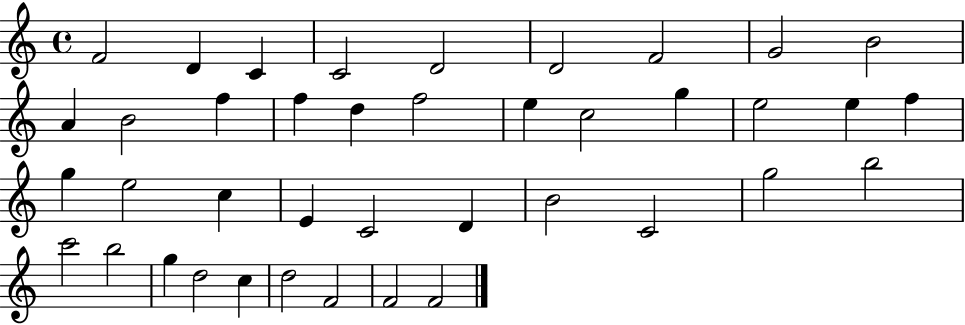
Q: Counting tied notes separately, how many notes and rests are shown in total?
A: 40